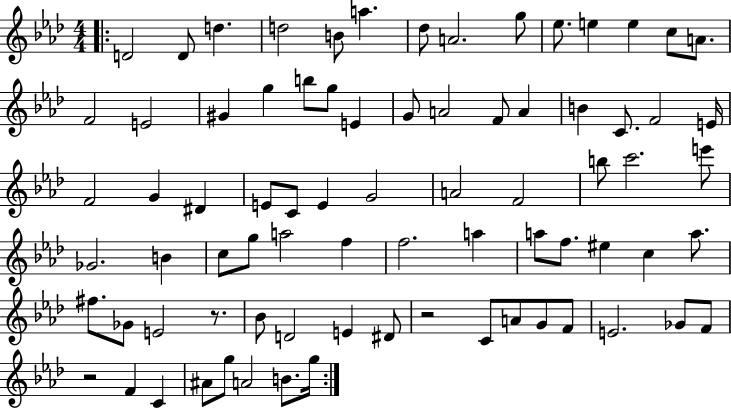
X:1
T:
M:4/4
L:1/8
K:Ab
|: =D4 =D =d3 | =d4 =B =a3 | d =A6 g | e3/2 =e2 =e2 c =A3/2 |
F4 =E4 | ^G2 =g2 =b =g =E2 | G =A4 F =A2 | =B2 C3/2 F4 =E/2 |
F4 G2 ^D2 | =E C =E2 G4 | =A4 F4 | =b c'6 =e' |
_G6 =B2 | c g =a4 f2 | f6 =a2 | =a f3/2 ^e2 c2 =a3/2 |
^f3/2 _G =E4 z3/2 | B =D4 =E2 ^D | z4 C =A G F | =E6 _G F |
z4 F2 C2 | ^A g =A4 =B3/2 g/2 :|